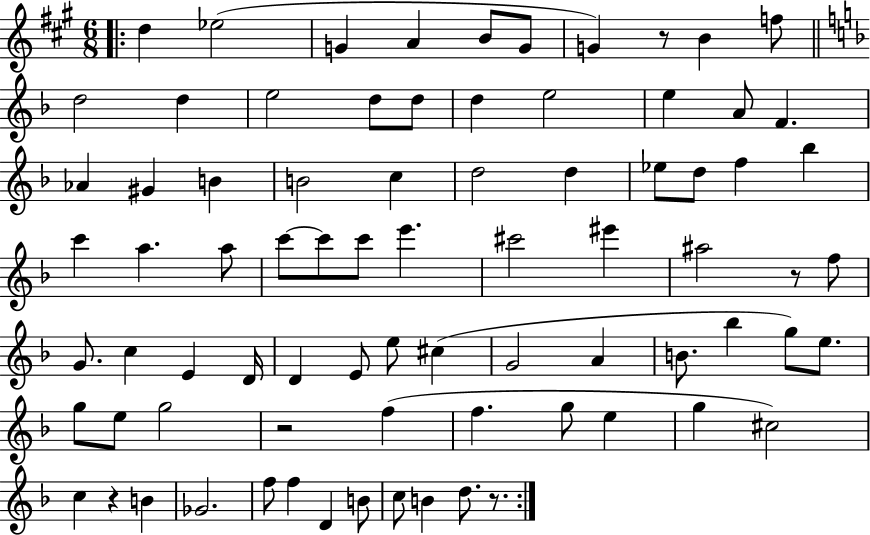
{
  \clef treble
  \numericTimeSignature
  \time 6/8
  \key a \major
  \repeat volta 2 { \bar ".|:" d''4 ees''2( | g'4 a'4 b'8 g'8 | g'4) r8 b'4 f''8 | \bar "||" \break \key d \minor d''2 d''4 | e''2 d''8 d''8 | d''4 e''2 | e''4 a'8 f'4. | \break aes'4 gis'4 b'4 | b'2 c''4 | d''2 d''4 | ees''8 d''8 f''4 bes''4 | \break c'''4 a''4. a''8 | c'''8~ c'''8 c'''8 e'''4. | cis'''2 eis'''4 | ais''2 r8 f''8 | \break g'8. c''4 e'4 d'16 | d'4 e'8 e''8 cis''4( | g'2 a'4 | b'8. bes''4 g''8) e''8. | \break g''8 e''8 g''2 | r2 f''4( | f''4. g''8 e''4 | g''4 cis''2) | \break c''4 r4 b'4 | ges'2. | f''8 f''4 d'4 b'8 | c''8 b'4 d''8. r8. | \break }
}